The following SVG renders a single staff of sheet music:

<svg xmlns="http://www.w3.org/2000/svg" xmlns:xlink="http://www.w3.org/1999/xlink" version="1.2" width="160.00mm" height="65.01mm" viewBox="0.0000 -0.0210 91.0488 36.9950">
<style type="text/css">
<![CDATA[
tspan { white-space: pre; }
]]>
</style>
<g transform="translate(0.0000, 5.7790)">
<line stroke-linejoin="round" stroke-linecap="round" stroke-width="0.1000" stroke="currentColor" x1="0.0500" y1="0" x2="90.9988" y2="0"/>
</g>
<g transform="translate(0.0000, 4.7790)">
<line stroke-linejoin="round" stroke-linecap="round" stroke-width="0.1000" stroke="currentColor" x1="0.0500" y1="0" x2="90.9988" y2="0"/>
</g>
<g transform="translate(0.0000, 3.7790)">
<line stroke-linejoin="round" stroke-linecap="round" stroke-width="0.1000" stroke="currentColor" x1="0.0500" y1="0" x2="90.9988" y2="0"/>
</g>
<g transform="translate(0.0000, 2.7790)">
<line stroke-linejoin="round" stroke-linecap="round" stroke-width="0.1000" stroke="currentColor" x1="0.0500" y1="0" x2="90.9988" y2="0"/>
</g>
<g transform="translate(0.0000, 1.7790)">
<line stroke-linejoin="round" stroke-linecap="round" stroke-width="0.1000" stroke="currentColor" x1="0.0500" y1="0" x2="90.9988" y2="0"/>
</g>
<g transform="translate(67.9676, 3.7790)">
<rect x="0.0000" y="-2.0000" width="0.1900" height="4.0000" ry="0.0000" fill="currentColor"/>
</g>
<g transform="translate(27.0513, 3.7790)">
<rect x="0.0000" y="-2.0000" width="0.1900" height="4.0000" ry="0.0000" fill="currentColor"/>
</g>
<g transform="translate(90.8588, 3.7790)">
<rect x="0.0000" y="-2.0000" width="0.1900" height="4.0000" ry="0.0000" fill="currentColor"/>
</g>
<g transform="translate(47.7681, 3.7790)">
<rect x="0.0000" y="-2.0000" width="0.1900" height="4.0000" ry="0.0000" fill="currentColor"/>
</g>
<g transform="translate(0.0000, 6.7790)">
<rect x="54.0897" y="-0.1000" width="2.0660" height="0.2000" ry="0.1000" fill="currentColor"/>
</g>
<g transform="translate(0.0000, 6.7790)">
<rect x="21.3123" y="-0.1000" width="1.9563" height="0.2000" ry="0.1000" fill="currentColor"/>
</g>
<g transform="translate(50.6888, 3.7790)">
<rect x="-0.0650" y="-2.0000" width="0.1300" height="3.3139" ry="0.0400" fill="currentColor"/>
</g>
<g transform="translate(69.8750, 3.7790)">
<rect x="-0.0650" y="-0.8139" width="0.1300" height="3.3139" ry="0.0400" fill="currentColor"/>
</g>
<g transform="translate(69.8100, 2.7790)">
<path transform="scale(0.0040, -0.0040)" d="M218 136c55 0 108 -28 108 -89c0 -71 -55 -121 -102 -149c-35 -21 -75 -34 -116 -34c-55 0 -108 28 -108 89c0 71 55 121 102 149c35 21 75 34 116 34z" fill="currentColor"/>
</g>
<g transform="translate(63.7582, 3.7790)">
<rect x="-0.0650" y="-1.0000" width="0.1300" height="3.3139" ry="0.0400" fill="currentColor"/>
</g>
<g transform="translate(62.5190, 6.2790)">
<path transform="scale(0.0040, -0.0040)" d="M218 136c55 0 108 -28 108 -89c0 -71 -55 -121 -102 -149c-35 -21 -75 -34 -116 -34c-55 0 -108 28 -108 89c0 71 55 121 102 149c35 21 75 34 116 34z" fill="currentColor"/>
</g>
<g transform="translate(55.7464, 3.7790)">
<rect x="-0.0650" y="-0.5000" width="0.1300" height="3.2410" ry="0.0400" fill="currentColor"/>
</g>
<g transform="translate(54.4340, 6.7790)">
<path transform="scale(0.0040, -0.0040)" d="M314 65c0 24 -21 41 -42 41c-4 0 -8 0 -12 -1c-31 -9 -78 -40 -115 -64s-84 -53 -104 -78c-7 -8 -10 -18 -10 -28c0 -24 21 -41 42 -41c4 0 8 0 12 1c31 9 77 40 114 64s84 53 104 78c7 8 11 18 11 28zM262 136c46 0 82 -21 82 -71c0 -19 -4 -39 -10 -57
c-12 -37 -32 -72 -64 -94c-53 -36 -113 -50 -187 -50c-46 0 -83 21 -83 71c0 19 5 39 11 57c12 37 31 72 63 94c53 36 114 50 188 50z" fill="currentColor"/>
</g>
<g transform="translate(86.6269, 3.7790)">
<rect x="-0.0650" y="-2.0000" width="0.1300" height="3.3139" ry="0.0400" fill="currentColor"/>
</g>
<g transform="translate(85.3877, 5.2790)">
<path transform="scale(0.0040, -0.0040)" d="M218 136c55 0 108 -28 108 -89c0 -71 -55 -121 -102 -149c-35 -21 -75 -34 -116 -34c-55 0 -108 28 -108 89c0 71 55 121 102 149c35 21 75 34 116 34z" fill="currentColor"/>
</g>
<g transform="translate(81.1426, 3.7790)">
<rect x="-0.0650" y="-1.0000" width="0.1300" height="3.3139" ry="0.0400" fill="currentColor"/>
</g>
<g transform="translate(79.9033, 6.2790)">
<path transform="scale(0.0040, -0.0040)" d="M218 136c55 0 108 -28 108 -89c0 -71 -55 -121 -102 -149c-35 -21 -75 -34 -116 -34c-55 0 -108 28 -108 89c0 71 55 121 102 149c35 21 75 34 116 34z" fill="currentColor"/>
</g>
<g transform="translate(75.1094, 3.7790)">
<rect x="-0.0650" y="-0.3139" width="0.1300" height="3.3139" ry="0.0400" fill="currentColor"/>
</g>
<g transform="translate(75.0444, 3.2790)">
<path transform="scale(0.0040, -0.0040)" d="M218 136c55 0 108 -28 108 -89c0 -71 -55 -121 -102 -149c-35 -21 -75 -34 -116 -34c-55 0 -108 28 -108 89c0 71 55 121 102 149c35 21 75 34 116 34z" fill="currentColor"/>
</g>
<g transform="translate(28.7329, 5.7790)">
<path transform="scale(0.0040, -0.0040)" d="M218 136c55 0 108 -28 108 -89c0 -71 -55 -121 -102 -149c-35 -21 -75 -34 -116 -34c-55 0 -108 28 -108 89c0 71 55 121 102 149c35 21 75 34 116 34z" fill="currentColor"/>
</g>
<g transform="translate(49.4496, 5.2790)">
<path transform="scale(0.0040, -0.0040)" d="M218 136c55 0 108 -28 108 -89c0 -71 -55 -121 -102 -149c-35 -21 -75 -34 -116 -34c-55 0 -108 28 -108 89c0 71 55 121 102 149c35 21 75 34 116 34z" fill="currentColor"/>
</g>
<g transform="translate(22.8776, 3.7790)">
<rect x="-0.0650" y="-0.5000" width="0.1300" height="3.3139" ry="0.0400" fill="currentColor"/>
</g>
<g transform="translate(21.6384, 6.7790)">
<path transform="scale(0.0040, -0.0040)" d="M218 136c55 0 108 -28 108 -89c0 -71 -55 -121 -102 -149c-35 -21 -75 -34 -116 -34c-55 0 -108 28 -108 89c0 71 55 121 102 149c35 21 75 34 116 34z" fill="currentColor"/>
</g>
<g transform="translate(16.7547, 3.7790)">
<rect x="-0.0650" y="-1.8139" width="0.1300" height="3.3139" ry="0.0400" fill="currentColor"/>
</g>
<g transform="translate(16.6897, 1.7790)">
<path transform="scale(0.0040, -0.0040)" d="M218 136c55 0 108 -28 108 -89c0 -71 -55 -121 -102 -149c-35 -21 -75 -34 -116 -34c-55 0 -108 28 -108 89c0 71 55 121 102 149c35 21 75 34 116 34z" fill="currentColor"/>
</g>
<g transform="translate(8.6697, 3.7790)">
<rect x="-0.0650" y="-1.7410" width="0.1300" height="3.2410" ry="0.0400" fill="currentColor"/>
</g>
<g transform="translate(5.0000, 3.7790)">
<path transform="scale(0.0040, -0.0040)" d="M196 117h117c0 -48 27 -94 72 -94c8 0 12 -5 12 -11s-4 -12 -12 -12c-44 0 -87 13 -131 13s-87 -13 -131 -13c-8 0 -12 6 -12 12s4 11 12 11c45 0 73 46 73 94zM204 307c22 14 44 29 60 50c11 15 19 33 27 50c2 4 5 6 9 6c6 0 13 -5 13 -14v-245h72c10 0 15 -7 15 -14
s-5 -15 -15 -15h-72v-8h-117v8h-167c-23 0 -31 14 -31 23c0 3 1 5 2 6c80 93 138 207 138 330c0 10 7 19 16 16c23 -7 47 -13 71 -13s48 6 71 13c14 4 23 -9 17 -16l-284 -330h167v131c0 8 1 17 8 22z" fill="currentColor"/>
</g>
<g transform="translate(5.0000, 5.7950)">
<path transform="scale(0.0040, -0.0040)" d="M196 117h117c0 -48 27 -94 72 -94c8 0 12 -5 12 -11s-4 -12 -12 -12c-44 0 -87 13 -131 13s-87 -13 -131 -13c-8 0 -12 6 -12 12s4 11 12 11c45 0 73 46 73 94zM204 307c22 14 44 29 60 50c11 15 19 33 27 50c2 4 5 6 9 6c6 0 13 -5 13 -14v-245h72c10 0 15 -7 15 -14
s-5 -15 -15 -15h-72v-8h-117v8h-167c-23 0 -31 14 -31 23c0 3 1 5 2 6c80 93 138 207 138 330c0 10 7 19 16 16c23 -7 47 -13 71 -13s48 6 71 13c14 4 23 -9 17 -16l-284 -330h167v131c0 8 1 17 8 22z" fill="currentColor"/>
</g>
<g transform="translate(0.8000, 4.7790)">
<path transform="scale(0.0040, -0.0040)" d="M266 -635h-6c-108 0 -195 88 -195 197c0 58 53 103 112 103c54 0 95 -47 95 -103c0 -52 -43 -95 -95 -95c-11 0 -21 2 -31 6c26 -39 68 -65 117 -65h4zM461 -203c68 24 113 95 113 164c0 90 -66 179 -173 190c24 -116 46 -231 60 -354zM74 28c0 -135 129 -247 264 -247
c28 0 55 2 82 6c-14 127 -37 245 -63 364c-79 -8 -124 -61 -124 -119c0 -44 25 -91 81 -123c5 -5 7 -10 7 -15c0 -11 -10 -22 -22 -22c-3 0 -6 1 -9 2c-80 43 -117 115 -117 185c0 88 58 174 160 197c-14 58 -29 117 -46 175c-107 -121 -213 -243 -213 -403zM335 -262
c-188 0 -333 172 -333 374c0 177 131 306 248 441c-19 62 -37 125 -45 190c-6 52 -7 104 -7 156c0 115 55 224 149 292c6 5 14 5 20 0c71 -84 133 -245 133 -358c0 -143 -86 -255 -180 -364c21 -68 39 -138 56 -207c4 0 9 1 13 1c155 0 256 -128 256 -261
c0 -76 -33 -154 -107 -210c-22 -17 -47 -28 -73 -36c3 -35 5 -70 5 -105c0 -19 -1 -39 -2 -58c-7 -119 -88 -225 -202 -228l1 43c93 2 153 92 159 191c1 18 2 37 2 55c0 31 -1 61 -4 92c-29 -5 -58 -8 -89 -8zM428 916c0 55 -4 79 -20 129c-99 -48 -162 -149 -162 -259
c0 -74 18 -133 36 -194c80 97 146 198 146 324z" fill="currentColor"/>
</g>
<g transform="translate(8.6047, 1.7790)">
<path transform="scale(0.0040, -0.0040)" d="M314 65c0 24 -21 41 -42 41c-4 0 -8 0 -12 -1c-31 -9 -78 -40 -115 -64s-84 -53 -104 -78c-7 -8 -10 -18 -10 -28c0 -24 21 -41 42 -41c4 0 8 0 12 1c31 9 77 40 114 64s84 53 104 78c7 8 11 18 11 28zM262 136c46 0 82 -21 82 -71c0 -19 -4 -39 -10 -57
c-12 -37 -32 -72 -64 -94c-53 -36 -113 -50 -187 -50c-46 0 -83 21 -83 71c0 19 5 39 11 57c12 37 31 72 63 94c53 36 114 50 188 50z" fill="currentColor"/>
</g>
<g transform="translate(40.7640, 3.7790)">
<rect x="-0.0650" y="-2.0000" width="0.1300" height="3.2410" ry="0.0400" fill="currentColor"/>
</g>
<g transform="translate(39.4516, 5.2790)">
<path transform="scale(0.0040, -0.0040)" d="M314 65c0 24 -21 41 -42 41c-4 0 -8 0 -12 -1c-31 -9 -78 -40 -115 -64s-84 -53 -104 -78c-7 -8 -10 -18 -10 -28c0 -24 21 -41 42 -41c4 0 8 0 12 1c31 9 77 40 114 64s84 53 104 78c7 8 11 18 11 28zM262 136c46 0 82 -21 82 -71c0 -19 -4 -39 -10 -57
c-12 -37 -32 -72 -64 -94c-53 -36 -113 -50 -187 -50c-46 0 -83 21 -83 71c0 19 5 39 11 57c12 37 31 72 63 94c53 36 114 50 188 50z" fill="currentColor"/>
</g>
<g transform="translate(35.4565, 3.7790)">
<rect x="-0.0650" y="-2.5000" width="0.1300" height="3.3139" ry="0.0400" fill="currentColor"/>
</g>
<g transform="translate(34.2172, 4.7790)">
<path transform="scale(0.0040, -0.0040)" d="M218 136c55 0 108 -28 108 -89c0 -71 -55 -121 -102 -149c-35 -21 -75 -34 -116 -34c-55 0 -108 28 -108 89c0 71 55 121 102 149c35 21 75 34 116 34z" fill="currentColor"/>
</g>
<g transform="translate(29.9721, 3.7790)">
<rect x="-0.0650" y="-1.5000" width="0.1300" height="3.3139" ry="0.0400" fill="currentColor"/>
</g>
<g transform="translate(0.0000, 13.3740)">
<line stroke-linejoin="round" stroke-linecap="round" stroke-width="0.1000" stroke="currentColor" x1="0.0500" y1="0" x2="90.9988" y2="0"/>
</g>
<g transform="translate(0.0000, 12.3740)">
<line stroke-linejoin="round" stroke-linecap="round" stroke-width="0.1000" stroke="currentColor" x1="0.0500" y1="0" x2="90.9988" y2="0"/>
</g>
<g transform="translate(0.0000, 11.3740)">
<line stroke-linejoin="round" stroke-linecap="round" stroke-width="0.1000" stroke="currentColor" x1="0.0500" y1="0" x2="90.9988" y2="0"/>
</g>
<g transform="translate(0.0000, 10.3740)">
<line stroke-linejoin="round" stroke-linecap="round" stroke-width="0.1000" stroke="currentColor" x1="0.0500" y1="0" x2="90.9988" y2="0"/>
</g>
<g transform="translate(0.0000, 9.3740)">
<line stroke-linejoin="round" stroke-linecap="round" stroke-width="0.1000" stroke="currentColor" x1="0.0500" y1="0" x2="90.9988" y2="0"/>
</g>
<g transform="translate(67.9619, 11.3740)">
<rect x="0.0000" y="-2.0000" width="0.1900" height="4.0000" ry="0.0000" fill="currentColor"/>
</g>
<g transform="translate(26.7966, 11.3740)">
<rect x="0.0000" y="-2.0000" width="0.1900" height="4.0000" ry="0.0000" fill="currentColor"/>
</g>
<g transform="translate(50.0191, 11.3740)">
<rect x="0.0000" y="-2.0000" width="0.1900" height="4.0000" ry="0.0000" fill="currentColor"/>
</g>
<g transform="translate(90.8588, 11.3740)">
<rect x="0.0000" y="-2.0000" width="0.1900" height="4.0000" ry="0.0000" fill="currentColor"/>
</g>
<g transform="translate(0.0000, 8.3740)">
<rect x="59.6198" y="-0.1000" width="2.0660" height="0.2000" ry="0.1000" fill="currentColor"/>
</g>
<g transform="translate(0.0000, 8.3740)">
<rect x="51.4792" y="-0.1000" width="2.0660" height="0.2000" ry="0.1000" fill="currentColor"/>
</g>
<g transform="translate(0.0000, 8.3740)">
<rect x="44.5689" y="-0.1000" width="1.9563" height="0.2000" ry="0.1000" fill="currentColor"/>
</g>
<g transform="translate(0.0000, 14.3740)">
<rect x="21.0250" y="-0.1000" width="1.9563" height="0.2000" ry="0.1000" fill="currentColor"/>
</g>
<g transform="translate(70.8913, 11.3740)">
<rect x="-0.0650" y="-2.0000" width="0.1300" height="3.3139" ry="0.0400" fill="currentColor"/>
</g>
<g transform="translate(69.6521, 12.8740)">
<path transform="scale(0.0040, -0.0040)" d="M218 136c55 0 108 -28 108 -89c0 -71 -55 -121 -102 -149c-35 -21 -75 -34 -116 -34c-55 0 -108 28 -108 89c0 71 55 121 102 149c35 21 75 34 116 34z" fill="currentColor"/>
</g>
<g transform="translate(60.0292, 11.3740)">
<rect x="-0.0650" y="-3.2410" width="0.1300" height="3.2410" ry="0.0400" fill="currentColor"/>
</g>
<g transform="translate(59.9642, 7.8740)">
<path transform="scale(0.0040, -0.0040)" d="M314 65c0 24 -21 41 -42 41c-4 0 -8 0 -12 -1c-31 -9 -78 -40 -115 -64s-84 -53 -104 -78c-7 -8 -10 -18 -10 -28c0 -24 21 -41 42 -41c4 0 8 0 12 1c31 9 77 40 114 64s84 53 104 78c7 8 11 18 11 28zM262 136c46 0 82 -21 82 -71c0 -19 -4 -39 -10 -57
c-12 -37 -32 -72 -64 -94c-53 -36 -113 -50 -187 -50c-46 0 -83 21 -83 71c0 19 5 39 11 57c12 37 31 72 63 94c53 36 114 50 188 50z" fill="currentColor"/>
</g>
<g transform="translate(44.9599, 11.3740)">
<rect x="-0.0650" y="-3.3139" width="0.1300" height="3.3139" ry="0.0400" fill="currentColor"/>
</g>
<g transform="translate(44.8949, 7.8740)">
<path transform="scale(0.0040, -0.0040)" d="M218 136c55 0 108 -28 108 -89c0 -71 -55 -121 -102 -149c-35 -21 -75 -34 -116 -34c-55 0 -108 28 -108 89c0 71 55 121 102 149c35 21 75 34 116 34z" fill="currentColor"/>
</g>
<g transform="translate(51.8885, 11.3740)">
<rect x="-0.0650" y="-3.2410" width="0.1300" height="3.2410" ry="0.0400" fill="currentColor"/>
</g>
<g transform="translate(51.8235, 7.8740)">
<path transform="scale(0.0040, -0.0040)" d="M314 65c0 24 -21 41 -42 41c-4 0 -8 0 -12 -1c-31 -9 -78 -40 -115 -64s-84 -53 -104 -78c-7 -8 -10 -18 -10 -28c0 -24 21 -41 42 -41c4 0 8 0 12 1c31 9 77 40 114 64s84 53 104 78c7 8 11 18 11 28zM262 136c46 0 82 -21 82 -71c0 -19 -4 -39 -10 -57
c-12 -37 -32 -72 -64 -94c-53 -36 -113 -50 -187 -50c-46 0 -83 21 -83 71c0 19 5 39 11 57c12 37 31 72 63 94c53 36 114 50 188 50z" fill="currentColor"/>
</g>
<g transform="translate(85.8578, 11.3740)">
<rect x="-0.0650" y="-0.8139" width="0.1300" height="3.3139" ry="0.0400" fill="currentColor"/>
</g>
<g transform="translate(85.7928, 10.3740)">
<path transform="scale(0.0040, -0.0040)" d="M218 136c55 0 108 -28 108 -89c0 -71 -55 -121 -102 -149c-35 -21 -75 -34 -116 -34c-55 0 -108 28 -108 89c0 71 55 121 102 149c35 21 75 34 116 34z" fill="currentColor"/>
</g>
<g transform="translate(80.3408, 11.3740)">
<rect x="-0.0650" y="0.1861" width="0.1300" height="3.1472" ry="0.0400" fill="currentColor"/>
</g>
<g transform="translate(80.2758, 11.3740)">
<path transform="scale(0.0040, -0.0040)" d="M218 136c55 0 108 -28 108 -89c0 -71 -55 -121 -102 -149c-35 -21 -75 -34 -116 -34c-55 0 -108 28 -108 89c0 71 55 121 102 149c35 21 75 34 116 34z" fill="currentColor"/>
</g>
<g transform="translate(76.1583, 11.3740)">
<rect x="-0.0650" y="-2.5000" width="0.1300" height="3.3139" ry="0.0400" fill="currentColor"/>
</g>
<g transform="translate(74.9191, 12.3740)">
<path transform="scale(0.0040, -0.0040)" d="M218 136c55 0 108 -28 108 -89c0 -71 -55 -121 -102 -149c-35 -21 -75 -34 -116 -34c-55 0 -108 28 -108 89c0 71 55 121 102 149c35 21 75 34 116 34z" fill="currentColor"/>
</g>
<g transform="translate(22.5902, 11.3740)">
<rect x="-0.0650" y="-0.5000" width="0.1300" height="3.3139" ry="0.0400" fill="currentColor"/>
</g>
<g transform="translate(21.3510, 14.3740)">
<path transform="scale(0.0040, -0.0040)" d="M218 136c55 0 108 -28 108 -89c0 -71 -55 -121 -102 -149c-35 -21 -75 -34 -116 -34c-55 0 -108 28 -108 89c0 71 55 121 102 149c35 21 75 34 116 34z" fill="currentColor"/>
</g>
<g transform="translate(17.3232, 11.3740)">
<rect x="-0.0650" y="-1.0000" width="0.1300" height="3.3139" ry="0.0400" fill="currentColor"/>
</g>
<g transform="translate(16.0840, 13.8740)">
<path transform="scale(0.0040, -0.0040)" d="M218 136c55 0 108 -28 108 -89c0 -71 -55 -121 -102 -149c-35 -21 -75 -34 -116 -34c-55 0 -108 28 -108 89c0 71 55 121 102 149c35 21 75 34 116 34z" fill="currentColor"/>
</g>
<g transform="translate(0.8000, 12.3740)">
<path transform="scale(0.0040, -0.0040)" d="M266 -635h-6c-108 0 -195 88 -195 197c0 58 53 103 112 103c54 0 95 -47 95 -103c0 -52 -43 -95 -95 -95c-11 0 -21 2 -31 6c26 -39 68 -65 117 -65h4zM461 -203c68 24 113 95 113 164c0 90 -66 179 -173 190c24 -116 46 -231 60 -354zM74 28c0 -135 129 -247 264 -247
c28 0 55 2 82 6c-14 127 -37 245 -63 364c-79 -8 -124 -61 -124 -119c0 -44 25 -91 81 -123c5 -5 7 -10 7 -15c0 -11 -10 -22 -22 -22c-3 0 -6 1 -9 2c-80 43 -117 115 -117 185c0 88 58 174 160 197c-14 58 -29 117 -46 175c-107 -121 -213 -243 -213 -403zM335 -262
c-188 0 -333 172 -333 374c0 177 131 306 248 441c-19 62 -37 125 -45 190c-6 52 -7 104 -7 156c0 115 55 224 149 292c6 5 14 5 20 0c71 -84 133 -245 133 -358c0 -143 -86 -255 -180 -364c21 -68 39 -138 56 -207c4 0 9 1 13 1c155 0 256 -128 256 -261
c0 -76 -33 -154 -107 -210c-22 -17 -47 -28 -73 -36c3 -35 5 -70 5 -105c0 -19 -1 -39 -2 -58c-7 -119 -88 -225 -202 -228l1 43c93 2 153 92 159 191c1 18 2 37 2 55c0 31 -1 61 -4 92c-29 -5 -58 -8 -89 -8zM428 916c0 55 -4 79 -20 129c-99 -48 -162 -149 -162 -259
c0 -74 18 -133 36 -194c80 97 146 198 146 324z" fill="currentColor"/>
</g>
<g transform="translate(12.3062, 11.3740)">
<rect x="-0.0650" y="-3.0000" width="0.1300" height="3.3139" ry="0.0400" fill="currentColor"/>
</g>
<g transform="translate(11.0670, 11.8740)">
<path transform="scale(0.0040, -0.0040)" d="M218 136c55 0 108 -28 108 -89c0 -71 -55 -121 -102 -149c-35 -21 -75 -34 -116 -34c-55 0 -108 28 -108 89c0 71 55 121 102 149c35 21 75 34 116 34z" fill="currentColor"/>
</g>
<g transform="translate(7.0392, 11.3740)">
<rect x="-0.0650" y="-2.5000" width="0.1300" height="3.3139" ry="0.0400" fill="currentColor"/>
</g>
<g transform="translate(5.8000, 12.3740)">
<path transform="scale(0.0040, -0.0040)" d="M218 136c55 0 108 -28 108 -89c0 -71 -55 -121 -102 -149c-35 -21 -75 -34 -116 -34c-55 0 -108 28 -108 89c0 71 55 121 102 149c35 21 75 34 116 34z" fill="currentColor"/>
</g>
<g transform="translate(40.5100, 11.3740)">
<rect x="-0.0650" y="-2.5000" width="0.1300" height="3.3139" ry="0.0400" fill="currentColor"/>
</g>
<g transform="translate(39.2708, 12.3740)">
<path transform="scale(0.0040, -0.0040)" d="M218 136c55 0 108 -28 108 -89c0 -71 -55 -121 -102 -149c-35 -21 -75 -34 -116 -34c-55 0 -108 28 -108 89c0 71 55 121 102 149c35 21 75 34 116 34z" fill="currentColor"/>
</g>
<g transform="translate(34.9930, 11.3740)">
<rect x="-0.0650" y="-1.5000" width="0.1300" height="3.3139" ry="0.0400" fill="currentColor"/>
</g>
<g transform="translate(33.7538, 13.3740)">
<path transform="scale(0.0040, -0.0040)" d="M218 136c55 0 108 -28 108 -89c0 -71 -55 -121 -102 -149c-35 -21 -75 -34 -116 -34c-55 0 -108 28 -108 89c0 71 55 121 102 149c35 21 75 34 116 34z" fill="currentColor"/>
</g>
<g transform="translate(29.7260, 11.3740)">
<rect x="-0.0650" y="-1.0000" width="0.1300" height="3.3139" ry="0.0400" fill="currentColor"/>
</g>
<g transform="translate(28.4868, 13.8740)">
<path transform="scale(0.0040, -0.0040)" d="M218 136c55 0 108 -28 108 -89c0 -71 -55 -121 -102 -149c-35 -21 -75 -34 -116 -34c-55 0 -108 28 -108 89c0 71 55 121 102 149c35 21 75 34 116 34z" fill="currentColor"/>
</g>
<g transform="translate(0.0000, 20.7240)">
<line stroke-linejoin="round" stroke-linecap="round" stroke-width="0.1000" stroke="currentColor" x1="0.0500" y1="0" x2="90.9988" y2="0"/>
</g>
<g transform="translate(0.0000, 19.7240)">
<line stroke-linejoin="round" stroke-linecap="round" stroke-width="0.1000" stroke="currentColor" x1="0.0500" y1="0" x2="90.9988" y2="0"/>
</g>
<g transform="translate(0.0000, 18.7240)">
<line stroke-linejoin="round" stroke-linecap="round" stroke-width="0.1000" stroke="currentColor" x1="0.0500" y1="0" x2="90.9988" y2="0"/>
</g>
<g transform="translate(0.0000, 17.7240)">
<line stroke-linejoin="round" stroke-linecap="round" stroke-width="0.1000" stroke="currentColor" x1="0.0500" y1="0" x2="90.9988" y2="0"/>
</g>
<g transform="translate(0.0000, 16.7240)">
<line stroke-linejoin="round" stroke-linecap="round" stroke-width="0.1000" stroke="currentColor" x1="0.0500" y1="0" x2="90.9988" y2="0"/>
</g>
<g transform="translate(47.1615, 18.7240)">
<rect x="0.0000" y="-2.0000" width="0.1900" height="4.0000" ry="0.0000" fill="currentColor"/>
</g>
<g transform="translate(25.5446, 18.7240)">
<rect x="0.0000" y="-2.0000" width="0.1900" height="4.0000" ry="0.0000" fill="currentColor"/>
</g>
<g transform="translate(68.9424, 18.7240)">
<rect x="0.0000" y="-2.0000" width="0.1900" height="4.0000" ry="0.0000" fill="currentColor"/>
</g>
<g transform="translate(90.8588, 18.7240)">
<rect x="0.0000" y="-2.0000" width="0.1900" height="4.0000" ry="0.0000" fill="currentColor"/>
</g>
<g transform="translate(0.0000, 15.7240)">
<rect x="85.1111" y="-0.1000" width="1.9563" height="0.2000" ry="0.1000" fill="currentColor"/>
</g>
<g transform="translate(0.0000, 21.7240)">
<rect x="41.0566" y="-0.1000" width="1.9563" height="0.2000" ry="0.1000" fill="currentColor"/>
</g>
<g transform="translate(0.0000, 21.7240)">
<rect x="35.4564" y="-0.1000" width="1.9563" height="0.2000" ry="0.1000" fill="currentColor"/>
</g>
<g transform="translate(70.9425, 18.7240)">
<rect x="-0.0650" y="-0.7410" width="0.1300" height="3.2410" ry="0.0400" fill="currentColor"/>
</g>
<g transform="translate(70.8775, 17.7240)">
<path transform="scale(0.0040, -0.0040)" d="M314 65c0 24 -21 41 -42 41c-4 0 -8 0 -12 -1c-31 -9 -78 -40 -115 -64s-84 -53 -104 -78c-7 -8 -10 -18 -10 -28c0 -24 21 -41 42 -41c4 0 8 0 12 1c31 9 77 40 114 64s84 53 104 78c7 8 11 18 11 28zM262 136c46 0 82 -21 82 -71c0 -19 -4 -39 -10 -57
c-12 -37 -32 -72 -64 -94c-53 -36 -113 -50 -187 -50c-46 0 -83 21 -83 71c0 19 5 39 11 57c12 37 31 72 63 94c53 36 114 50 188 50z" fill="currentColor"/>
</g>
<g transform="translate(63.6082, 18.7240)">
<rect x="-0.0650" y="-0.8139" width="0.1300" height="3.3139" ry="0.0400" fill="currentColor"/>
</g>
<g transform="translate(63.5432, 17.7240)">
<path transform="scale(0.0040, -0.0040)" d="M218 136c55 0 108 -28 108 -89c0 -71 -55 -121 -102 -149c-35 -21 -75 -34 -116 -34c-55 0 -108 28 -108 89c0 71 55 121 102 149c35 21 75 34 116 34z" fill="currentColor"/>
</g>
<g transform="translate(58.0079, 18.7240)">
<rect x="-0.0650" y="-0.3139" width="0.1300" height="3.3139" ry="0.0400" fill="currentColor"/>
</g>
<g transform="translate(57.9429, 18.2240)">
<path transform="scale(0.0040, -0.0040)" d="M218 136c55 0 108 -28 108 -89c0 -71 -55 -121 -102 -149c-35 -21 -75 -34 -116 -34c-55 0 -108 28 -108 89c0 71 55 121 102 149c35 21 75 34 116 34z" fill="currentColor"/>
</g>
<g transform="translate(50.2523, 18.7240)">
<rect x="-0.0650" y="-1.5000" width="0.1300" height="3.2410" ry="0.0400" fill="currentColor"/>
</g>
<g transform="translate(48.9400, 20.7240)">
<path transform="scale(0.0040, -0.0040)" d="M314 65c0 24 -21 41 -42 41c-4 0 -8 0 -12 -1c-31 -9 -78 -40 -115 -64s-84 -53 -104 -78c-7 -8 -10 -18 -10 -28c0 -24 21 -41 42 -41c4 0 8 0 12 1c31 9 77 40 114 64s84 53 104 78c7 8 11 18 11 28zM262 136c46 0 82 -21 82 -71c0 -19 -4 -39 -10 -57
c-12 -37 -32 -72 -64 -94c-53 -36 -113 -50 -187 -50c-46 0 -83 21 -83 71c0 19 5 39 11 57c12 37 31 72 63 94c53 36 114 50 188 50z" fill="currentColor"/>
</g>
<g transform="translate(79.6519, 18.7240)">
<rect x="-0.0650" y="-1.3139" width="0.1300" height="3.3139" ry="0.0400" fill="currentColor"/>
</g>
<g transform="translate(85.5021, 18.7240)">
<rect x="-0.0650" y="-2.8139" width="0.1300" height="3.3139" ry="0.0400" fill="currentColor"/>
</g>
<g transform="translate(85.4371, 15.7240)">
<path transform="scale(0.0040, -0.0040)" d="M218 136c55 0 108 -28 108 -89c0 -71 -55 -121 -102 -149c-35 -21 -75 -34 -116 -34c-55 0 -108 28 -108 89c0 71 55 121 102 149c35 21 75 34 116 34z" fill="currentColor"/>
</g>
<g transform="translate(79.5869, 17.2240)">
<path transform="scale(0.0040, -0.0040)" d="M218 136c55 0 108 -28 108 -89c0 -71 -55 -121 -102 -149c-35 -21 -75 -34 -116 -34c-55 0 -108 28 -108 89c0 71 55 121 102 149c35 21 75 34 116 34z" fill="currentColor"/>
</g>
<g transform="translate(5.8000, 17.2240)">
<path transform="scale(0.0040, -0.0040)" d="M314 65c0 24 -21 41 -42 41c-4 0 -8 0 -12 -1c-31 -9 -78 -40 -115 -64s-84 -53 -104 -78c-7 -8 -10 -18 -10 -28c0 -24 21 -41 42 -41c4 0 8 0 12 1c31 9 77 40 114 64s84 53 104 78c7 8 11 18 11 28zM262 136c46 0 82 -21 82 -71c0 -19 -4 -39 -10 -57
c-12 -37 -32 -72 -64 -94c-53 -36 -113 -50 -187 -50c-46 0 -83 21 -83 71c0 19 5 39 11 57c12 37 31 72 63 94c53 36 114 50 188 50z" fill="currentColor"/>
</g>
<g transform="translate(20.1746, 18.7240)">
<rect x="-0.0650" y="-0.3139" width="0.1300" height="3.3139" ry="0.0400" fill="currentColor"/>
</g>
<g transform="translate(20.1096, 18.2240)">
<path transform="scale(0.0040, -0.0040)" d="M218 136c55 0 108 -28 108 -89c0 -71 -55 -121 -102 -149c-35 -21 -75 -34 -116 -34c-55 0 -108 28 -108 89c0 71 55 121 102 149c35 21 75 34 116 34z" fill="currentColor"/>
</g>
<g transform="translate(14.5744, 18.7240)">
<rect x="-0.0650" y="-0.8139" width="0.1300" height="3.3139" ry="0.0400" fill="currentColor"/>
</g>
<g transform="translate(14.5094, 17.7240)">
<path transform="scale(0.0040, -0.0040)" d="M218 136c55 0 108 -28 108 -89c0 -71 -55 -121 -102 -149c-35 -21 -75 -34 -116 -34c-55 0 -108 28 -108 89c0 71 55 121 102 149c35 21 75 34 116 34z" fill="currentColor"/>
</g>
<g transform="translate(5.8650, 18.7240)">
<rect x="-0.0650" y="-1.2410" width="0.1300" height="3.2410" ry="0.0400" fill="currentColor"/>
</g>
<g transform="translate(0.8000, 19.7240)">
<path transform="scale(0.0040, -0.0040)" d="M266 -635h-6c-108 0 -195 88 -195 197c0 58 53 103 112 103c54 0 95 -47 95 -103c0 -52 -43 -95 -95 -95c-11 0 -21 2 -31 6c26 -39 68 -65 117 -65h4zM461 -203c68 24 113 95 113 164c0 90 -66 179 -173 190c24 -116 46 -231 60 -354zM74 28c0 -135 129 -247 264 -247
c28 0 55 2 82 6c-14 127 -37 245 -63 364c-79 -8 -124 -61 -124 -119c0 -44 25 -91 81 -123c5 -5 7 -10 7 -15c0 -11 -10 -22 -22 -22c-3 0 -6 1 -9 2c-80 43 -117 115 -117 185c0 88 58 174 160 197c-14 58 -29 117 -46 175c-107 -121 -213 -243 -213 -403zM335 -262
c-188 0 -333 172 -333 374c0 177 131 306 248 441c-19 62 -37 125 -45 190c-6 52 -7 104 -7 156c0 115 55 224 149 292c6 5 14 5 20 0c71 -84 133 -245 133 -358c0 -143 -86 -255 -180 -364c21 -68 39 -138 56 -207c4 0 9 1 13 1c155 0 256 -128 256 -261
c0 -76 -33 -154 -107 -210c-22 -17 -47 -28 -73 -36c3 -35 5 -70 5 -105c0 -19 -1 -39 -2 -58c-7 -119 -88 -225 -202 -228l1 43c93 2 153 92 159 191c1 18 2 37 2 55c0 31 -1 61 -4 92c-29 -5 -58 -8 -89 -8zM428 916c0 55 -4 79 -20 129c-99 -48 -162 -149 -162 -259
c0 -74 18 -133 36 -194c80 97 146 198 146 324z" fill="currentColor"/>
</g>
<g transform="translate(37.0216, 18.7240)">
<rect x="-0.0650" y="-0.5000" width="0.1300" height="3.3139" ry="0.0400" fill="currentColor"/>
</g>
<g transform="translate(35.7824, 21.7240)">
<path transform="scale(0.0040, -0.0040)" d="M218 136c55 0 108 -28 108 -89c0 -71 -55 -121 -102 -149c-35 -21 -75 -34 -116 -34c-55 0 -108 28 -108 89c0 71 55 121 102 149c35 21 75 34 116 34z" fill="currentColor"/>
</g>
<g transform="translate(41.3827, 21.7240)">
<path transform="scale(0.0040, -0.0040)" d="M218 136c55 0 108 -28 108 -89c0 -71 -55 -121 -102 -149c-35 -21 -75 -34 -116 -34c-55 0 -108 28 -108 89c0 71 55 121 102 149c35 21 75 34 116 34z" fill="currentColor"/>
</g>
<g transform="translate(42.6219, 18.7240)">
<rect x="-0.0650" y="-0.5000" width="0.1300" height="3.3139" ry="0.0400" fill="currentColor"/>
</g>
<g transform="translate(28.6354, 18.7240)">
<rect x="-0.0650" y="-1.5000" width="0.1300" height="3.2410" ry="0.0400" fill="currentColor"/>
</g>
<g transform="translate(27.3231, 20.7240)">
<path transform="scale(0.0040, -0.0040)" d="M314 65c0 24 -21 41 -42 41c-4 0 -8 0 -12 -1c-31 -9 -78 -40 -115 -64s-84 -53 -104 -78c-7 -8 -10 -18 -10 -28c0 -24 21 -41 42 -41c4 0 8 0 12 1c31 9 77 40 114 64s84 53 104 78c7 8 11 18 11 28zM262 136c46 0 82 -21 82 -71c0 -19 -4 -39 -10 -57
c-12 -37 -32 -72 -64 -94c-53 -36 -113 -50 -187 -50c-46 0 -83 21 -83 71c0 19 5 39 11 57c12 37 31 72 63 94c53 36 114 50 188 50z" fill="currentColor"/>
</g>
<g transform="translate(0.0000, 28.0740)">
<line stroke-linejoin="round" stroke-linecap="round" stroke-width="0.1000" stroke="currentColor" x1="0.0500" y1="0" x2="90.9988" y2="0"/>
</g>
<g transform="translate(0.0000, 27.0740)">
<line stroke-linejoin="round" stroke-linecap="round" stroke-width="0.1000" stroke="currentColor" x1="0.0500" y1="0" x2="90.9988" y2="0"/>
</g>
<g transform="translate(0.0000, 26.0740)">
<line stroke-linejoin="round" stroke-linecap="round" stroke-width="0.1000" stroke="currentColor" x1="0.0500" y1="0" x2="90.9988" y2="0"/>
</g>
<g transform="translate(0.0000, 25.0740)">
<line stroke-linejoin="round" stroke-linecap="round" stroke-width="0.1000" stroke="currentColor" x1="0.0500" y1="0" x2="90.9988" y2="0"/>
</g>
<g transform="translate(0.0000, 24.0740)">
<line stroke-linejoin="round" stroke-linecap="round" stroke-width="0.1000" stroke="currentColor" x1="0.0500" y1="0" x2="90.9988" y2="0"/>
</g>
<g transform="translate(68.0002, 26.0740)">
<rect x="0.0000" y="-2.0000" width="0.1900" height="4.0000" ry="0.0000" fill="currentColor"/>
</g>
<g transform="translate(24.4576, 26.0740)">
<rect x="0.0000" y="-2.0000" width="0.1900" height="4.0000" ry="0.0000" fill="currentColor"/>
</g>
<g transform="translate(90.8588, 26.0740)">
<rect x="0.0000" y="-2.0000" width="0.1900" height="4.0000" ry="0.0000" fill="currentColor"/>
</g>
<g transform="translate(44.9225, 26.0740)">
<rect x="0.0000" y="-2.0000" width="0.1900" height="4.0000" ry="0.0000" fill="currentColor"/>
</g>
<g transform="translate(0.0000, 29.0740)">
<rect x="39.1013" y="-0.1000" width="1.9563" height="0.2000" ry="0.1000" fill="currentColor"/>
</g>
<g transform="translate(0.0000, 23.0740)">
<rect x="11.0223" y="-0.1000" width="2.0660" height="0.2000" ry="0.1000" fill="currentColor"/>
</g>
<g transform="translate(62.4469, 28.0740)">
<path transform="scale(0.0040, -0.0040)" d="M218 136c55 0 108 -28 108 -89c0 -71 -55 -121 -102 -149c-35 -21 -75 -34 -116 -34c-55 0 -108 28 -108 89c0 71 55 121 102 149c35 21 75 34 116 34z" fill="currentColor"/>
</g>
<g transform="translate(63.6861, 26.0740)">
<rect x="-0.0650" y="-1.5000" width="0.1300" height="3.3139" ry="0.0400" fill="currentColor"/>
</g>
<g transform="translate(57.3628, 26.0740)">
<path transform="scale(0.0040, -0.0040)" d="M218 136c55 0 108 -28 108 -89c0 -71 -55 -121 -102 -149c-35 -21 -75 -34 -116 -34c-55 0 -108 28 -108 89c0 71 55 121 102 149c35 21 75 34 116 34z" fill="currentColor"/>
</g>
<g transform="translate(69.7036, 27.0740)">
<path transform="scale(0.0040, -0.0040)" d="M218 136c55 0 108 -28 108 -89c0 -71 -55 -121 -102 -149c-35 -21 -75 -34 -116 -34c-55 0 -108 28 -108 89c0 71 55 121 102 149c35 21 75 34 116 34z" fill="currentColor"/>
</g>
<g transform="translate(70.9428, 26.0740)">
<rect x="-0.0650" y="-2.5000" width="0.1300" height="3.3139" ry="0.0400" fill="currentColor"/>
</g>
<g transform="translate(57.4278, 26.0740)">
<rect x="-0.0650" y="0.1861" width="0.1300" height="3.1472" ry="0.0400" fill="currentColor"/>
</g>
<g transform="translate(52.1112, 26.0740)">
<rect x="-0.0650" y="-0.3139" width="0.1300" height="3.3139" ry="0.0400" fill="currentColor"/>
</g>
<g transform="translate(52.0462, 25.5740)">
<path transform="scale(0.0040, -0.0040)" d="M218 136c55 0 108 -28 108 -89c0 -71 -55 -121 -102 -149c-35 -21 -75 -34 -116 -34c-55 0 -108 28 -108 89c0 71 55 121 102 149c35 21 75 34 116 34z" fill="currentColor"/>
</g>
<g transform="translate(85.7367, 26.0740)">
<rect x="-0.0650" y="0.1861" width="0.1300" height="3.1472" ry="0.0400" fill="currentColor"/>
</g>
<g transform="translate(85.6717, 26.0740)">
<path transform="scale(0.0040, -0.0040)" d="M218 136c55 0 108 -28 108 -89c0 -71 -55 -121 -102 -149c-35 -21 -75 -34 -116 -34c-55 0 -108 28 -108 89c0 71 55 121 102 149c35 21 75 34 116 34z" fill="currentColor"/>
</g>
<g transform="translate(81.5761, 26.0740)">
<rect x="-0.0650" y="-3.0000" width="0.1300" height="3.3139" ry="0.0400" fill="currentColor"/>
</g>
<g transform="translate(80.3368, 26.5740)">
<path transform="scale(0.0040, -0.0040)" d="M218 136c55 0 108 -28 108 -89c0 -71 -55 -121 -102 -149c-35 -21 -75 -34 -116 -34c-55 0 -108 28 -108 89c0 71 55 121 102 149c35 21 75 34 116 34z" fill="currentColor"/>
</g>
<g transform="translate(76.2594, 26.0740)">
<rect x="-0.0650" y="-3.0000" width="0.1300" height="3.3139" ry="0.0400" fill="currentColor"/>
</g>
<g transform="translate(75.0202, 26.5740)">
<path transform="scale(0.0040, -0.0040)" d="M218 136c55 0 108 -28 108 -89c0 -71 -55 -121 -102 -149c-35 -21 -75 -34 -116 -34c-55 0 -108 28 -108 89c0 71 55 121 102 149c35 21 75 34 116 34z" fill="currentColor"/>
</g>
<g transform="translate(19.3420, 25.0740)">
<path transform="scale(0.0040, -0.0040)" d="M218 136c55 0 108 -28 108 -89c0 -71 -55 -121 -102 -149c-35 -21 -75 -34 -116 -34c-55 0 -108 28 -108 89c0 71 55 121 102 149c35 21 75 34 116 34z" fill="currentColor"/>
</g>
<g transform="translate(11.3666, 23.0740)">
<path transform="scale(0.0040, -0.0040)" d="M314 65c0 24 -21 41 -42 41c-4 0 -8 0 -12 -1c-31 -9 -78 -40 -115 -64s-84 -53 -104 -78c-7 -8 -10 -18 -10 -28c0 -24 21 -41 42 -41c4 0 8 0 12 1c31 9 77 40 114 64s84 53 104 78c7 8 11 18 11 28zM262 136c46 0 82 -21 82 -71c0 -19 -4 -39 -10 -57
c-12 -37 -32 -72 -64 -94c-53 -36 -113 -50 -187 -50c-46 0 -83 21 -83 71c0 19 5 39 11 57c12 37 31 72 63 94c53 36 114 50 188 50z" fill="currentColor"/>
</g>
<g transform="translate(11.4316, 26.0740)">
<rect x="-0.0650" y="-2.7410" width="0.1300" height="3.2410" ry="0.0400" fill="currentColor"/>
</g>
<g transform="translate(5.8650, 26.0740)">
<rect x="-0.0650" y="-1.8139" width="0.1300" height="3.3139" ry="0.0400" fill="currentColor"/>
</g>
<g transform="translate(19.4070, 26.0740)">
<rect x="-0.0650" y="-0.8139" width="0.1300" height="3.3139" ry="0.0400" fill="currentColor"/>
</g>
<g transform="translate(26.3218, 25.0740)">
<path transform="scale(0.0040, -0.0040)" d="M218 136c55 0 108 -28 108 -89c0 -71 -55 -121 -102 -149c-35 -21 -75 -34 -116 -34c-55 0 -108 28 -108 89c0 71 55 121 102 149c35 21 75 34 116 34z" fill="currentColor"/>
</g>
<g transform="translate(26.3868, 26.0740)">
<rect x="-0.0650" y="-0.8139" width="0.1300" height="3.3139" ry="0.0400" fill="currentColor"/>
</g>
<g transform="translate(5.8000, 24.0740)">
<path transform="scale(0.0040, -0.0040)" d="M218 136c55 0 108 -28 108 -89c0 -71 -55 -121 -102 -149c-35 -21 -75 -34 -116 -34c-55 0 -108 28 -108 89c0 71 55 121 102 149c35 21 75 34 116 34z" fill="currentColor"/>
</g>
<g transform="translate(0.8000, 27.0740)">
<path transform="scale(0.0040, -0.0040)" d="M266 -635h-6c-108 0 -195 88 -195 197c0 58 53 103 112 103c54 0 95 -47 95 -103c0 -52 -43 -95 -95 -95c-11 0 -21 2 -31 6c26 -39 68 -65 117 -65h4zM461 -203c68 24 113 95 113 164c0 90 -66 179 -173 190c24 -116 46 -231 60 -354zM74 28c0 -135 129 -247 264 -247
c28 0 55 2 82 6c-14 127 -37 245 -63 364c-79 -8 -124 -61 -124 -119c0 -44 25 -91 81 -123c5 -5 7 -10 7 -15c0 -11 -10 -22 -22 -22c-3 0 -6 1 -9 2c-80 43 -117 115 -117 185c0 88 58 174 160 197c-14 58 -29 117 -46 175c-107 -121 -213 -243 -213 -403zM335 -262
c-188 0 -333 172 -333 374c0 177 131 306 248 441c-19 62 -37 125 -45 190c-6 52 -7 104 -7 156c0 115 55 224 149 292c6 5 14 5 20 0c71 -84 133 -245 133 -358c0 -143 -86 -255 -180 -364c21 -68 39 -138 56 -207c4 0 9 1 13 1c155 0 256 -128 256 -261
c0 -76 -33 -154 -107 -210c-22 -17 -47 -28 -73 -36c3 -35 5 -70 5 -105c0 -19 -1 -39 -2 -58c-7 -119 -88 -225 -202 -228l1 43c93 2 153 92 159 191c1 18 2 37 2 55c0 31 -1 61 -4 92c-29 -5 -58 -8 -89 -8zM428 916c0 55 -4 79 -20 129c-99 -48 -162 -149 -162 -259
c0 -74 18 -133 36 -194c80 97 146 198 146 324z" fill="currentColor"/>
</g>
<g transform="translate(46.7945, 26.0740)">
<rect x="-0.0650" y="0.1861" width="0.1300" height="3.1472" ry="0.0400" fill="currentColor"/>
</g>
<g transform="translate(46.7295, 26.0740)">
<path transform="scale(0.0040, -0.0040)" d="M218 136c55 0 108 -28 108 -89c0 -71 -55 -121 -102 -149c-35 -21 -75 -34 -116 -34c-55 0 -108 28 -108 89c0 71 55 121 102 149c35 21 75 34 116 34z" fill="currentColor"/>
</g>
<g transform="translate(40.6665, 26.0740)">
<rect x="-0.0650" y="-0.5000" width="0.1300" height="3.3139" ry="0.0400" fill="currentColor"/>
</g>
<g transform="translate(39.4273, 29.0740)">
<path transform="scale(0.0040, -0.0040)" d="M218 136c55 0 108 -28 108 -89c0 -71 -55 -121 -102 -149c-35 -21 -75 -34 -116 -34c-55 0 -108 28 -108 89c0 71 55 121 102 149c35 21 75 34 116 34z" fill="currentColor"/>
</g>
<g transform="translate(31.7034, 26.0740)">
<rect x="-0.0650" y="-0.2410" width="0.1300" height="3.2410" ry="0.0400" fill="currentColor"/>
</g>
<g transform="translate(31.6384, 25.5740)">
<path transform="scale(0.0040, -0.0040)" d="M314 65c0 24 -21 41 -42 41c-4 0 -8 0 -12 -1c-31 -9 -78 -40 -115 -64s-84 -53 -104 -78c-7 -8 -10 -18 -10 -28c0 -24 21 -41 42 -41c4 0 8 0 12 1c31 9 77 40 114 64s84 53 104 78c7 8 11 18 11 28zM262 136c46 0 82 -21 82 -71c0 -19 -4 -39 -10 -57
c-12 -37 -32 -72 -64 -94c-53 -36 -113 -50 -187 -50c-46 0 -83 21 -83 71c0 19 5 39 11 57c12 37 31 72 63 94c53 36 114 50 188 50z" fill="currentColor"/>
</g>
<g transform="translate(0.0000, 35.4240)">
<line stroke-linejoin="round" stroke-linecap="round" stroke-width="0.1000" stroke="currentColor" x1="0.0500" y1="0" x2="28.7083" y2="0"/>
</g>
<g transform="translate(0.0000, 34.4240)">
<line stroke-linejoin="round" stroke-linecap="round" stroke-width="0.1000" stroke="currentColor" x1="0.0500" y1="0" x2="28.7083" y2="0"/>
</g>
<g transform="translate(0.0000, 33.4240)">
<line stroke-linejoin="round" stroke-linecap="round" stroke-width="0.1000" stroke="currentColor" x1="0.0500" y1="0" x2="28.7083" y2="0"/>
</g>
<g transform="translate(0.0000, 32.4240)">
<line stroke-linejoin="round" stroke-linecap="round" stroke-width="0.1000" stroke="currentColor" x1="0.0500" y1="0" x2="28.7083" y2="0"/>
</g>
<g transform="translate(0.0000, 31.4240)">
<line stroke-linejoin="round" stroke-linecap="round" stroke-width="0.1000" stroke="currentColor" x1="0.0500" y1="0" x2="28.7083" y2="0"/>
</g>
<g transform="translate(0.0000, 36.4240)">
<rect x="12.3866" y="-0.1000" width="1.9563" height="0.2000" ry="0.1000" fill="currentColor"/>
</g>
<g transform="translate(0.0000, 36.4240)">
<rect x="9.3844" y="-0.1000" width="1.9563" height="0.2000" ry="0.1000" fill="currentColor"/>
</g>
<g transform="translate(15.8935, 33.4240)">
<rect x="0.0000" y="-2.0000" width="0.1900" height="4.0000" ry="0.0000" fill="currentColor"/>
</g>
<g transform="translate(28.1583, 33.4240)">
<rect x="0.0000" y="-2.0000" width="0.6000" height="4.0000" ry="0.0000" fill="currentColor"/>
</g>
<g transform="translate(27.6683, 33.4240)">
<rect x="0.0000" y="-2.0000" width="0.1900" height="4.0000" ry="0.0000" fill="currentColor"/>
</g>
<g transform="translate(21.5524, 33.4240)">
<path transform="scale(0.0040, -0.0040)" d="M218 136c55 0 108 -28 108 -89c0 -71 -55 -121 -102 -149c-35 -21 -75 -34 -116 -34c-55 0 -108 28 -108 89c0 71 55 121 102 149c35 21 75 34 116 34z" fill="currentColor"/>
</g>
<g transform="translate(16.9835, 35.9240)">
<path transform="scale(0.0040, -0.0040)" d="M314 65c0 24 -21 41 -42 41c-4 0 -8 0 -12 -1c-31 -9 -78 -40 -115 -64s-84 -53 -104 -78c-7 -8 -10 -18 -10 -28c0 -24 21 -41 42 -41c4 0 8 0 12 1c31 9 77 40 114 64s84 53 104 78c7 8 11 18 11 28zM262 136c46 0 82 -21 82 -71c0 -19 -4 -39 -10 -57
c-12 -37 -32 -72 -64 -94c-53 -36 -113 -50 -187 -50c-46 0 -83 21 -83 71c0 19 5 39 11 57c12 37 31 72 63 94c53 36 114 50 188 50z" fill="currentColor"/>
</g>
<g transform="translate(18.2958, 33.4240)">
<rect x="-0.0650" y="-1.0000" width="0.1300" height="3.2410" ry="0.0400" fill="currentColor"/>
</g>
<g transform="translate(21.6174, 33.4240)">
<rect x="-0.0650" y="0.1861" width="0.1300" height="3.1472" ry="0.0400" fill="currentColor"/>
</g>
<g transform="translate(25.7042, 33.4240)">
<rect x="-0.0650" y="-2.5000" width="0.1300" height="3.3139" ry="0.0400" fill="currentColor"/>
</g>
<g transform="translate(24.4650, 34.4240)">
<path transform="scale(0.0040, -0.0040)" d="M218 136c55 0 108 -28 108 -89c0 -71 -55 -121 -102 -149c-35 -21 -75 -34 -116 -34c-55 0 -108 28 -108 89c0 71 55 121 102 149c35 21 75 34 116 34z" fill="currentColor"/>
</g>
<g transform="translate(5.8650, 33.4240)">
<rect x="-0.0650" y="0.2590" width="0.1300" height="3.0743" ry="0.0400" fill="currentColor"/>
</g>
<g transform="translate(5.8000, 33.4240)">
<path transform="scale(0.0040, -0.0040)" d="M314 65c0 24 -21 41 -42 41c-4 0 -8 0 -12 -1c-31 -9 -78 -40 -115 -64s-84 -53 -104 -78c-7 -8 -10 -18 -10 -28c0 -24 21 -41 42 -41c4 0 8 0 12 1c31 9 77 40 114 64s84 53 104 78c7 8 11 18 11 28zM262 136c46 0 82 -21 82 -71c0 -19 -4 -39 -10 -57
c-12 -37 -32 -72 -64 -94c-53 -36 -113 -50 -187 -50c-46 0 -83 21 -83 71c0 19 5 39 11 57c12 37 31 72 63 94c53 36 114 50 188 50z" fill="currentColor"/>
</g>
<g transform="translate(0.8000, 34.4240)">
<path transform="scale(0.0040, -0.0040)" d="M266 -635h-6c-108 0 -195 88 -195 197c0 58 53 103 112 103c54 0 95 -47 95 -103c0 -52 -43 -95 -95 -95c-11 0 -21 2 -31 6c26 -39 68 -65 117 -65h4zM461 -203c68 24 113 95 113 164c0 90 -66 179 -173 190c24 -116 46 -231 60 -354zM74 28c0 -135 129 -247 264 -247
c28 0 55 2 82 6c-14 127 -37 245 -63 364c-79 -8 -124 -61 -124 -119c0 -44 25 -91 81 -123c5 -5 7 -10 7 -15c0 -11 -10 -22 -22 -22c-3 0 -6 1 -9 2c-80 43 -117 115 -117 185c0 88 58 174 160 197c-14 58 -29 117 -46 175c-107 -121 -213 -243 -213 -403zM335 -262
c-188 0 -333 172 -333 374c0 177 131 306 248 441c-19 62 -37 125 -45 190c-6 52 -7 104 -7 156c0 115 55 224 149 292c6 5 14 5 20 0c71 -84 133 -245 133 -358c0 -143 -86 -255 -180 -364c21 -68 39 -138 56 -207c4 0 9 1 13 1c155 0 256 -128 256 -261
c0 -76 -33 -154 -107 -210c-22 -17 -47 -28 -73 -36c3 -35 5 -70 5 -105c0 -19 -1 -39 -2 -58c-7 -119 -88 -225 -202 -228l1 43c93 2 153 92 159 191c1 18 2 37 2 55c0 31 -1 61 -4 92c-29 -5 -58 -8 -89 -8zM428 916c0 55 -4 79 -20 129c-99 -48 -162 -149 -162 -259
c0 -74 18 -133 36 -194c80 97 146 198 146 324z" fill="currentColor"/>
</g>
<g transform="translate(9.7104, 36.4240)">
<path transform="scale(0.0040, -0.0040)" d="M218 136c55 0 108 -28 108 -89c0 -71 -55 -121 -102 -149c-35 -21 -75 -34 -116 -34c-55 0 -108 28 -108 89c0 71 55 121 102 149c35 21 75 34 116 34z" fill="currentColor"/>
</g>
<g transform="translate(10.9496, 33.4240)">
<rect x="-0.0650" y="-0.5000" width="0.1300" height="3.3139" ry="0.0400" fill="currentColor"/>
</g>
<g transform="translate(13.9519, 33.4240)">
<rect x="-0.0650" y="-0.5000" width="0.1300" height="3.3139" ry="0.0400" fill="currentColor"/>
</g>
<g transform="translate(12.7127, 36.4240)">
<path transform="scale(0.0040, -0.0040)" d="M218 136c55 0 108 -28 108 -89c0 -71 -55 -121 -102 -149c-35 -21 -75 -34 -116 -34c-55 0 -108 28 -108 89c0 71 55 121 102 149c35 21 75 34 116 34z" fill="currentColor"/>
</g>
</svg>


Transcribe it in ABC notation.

X:1
T:
M:4/4
L:1/8
K:C
f4 f2 C2 | E2 G2 F4 | F2 C4 D2 | d2 c2 D2 F2 |
G2 A2 D2 C2 | D2 E2 G2 b2 | b4 b4 | F2 G2 B2 d2 |
e4 d2 c2 | E4 C2 C2 | E4 c2 d2 | d4 e2 a2 |
f2 a4 d2 | d2 c4 C2 | B2 c2 B2 E2 | G2 A2 A2 B2 |
B4 C2 C2 | D4 B2 G2 |]